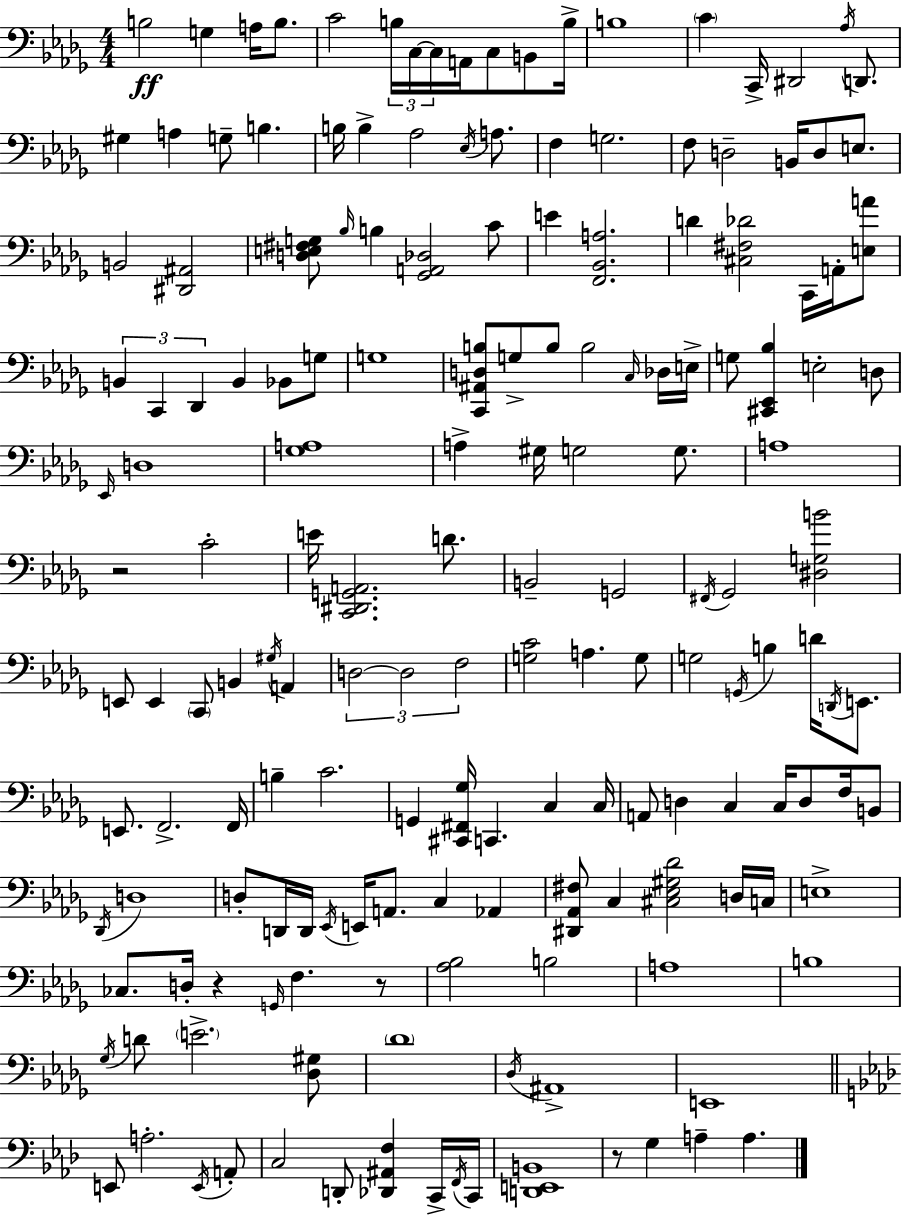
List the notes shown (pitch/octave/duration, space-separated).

B3/h G3/q A3/s B3/e. C4/h 3(B3/s C3/s C3/s) A2/s C3/e B2/e B3/s B3/w C4/q C2/s D#2/h {Ab3/s} D2/e. G#3/q A3/q G3/e B3/q. B3/s B3/q Ab3/h {Eb3/s} A3/e. F3/q G3/h. F3/e D3/h B2/s D3/e E3/e. B2/h [D#2,A#2]/h [D3,E3,F#3,G3]/e {Bb3/s} B3/q [Gb2,A2,Db3]/h C4/e E4/q [F2,Bb2,A3]/h. D4/q [C#3,F#3,Db4]/h C2/s A2/s [E3,A4]/e 3(B2/q C2/q Db2/q) B2/q Bb2/e G3/e G3/w [C2,A#2,D3,B3]/e G3/e B3/e B3/h {C3/s} Db3/s E3/s G3/e [C#2,Eb2,Bb3]/q E3/h D3/e {Eb2/s} D3/w [Gb3,A3]/w A3/q G#3/s G3/h G3/e. A3/w R/h C4/h E4/s [C2,D#2,G2,A2]/h. D4/e. B2/h G2/h {F#2/s} Gb2/h [D#3,G3,B4]/h E2/e E2/q C2/e B2/q {G#3/s} A2/q 3(D3/h D3/h F3/h) [G3,C4]/h A3/q. G3/e G3/h {G2/s} B3/q D4/s {D2/s} E2/e. E2/e. F2/h. F2/s B3/q C4/h. G2/q [C#2,F#2,Gb3]/s C2/q. C3/q C3/s A2/e D3/q C3/q C3/s D3/e F3/s B2/e {Db2/s} D3/w D3/e D2/s D2/s {Eb2/s} E2/s A2/e. C3/q Ab2/q [D#2,Ab2,F#3]/e C3/q [C#3,Eb3,G#3,Db4]/h D3/s C3/s E3/w Cb3/e. D3/s R/q {G2/s} F3/q. R/e [Ab3,Bb3]/h B3/h A3/w B3/w {Gb3/s} D4/e E4/h. [Db3,G#3]/e Db4/w {Db3/s} A#2/w E2/w E2/e A3/h. {E2/s} A2/e C3/h D2/e [Db2,A#2,F3]/q C2/s {F2/s} C2/s [D2,E2,B2]/w R/e G3/q A3/q A3/q.